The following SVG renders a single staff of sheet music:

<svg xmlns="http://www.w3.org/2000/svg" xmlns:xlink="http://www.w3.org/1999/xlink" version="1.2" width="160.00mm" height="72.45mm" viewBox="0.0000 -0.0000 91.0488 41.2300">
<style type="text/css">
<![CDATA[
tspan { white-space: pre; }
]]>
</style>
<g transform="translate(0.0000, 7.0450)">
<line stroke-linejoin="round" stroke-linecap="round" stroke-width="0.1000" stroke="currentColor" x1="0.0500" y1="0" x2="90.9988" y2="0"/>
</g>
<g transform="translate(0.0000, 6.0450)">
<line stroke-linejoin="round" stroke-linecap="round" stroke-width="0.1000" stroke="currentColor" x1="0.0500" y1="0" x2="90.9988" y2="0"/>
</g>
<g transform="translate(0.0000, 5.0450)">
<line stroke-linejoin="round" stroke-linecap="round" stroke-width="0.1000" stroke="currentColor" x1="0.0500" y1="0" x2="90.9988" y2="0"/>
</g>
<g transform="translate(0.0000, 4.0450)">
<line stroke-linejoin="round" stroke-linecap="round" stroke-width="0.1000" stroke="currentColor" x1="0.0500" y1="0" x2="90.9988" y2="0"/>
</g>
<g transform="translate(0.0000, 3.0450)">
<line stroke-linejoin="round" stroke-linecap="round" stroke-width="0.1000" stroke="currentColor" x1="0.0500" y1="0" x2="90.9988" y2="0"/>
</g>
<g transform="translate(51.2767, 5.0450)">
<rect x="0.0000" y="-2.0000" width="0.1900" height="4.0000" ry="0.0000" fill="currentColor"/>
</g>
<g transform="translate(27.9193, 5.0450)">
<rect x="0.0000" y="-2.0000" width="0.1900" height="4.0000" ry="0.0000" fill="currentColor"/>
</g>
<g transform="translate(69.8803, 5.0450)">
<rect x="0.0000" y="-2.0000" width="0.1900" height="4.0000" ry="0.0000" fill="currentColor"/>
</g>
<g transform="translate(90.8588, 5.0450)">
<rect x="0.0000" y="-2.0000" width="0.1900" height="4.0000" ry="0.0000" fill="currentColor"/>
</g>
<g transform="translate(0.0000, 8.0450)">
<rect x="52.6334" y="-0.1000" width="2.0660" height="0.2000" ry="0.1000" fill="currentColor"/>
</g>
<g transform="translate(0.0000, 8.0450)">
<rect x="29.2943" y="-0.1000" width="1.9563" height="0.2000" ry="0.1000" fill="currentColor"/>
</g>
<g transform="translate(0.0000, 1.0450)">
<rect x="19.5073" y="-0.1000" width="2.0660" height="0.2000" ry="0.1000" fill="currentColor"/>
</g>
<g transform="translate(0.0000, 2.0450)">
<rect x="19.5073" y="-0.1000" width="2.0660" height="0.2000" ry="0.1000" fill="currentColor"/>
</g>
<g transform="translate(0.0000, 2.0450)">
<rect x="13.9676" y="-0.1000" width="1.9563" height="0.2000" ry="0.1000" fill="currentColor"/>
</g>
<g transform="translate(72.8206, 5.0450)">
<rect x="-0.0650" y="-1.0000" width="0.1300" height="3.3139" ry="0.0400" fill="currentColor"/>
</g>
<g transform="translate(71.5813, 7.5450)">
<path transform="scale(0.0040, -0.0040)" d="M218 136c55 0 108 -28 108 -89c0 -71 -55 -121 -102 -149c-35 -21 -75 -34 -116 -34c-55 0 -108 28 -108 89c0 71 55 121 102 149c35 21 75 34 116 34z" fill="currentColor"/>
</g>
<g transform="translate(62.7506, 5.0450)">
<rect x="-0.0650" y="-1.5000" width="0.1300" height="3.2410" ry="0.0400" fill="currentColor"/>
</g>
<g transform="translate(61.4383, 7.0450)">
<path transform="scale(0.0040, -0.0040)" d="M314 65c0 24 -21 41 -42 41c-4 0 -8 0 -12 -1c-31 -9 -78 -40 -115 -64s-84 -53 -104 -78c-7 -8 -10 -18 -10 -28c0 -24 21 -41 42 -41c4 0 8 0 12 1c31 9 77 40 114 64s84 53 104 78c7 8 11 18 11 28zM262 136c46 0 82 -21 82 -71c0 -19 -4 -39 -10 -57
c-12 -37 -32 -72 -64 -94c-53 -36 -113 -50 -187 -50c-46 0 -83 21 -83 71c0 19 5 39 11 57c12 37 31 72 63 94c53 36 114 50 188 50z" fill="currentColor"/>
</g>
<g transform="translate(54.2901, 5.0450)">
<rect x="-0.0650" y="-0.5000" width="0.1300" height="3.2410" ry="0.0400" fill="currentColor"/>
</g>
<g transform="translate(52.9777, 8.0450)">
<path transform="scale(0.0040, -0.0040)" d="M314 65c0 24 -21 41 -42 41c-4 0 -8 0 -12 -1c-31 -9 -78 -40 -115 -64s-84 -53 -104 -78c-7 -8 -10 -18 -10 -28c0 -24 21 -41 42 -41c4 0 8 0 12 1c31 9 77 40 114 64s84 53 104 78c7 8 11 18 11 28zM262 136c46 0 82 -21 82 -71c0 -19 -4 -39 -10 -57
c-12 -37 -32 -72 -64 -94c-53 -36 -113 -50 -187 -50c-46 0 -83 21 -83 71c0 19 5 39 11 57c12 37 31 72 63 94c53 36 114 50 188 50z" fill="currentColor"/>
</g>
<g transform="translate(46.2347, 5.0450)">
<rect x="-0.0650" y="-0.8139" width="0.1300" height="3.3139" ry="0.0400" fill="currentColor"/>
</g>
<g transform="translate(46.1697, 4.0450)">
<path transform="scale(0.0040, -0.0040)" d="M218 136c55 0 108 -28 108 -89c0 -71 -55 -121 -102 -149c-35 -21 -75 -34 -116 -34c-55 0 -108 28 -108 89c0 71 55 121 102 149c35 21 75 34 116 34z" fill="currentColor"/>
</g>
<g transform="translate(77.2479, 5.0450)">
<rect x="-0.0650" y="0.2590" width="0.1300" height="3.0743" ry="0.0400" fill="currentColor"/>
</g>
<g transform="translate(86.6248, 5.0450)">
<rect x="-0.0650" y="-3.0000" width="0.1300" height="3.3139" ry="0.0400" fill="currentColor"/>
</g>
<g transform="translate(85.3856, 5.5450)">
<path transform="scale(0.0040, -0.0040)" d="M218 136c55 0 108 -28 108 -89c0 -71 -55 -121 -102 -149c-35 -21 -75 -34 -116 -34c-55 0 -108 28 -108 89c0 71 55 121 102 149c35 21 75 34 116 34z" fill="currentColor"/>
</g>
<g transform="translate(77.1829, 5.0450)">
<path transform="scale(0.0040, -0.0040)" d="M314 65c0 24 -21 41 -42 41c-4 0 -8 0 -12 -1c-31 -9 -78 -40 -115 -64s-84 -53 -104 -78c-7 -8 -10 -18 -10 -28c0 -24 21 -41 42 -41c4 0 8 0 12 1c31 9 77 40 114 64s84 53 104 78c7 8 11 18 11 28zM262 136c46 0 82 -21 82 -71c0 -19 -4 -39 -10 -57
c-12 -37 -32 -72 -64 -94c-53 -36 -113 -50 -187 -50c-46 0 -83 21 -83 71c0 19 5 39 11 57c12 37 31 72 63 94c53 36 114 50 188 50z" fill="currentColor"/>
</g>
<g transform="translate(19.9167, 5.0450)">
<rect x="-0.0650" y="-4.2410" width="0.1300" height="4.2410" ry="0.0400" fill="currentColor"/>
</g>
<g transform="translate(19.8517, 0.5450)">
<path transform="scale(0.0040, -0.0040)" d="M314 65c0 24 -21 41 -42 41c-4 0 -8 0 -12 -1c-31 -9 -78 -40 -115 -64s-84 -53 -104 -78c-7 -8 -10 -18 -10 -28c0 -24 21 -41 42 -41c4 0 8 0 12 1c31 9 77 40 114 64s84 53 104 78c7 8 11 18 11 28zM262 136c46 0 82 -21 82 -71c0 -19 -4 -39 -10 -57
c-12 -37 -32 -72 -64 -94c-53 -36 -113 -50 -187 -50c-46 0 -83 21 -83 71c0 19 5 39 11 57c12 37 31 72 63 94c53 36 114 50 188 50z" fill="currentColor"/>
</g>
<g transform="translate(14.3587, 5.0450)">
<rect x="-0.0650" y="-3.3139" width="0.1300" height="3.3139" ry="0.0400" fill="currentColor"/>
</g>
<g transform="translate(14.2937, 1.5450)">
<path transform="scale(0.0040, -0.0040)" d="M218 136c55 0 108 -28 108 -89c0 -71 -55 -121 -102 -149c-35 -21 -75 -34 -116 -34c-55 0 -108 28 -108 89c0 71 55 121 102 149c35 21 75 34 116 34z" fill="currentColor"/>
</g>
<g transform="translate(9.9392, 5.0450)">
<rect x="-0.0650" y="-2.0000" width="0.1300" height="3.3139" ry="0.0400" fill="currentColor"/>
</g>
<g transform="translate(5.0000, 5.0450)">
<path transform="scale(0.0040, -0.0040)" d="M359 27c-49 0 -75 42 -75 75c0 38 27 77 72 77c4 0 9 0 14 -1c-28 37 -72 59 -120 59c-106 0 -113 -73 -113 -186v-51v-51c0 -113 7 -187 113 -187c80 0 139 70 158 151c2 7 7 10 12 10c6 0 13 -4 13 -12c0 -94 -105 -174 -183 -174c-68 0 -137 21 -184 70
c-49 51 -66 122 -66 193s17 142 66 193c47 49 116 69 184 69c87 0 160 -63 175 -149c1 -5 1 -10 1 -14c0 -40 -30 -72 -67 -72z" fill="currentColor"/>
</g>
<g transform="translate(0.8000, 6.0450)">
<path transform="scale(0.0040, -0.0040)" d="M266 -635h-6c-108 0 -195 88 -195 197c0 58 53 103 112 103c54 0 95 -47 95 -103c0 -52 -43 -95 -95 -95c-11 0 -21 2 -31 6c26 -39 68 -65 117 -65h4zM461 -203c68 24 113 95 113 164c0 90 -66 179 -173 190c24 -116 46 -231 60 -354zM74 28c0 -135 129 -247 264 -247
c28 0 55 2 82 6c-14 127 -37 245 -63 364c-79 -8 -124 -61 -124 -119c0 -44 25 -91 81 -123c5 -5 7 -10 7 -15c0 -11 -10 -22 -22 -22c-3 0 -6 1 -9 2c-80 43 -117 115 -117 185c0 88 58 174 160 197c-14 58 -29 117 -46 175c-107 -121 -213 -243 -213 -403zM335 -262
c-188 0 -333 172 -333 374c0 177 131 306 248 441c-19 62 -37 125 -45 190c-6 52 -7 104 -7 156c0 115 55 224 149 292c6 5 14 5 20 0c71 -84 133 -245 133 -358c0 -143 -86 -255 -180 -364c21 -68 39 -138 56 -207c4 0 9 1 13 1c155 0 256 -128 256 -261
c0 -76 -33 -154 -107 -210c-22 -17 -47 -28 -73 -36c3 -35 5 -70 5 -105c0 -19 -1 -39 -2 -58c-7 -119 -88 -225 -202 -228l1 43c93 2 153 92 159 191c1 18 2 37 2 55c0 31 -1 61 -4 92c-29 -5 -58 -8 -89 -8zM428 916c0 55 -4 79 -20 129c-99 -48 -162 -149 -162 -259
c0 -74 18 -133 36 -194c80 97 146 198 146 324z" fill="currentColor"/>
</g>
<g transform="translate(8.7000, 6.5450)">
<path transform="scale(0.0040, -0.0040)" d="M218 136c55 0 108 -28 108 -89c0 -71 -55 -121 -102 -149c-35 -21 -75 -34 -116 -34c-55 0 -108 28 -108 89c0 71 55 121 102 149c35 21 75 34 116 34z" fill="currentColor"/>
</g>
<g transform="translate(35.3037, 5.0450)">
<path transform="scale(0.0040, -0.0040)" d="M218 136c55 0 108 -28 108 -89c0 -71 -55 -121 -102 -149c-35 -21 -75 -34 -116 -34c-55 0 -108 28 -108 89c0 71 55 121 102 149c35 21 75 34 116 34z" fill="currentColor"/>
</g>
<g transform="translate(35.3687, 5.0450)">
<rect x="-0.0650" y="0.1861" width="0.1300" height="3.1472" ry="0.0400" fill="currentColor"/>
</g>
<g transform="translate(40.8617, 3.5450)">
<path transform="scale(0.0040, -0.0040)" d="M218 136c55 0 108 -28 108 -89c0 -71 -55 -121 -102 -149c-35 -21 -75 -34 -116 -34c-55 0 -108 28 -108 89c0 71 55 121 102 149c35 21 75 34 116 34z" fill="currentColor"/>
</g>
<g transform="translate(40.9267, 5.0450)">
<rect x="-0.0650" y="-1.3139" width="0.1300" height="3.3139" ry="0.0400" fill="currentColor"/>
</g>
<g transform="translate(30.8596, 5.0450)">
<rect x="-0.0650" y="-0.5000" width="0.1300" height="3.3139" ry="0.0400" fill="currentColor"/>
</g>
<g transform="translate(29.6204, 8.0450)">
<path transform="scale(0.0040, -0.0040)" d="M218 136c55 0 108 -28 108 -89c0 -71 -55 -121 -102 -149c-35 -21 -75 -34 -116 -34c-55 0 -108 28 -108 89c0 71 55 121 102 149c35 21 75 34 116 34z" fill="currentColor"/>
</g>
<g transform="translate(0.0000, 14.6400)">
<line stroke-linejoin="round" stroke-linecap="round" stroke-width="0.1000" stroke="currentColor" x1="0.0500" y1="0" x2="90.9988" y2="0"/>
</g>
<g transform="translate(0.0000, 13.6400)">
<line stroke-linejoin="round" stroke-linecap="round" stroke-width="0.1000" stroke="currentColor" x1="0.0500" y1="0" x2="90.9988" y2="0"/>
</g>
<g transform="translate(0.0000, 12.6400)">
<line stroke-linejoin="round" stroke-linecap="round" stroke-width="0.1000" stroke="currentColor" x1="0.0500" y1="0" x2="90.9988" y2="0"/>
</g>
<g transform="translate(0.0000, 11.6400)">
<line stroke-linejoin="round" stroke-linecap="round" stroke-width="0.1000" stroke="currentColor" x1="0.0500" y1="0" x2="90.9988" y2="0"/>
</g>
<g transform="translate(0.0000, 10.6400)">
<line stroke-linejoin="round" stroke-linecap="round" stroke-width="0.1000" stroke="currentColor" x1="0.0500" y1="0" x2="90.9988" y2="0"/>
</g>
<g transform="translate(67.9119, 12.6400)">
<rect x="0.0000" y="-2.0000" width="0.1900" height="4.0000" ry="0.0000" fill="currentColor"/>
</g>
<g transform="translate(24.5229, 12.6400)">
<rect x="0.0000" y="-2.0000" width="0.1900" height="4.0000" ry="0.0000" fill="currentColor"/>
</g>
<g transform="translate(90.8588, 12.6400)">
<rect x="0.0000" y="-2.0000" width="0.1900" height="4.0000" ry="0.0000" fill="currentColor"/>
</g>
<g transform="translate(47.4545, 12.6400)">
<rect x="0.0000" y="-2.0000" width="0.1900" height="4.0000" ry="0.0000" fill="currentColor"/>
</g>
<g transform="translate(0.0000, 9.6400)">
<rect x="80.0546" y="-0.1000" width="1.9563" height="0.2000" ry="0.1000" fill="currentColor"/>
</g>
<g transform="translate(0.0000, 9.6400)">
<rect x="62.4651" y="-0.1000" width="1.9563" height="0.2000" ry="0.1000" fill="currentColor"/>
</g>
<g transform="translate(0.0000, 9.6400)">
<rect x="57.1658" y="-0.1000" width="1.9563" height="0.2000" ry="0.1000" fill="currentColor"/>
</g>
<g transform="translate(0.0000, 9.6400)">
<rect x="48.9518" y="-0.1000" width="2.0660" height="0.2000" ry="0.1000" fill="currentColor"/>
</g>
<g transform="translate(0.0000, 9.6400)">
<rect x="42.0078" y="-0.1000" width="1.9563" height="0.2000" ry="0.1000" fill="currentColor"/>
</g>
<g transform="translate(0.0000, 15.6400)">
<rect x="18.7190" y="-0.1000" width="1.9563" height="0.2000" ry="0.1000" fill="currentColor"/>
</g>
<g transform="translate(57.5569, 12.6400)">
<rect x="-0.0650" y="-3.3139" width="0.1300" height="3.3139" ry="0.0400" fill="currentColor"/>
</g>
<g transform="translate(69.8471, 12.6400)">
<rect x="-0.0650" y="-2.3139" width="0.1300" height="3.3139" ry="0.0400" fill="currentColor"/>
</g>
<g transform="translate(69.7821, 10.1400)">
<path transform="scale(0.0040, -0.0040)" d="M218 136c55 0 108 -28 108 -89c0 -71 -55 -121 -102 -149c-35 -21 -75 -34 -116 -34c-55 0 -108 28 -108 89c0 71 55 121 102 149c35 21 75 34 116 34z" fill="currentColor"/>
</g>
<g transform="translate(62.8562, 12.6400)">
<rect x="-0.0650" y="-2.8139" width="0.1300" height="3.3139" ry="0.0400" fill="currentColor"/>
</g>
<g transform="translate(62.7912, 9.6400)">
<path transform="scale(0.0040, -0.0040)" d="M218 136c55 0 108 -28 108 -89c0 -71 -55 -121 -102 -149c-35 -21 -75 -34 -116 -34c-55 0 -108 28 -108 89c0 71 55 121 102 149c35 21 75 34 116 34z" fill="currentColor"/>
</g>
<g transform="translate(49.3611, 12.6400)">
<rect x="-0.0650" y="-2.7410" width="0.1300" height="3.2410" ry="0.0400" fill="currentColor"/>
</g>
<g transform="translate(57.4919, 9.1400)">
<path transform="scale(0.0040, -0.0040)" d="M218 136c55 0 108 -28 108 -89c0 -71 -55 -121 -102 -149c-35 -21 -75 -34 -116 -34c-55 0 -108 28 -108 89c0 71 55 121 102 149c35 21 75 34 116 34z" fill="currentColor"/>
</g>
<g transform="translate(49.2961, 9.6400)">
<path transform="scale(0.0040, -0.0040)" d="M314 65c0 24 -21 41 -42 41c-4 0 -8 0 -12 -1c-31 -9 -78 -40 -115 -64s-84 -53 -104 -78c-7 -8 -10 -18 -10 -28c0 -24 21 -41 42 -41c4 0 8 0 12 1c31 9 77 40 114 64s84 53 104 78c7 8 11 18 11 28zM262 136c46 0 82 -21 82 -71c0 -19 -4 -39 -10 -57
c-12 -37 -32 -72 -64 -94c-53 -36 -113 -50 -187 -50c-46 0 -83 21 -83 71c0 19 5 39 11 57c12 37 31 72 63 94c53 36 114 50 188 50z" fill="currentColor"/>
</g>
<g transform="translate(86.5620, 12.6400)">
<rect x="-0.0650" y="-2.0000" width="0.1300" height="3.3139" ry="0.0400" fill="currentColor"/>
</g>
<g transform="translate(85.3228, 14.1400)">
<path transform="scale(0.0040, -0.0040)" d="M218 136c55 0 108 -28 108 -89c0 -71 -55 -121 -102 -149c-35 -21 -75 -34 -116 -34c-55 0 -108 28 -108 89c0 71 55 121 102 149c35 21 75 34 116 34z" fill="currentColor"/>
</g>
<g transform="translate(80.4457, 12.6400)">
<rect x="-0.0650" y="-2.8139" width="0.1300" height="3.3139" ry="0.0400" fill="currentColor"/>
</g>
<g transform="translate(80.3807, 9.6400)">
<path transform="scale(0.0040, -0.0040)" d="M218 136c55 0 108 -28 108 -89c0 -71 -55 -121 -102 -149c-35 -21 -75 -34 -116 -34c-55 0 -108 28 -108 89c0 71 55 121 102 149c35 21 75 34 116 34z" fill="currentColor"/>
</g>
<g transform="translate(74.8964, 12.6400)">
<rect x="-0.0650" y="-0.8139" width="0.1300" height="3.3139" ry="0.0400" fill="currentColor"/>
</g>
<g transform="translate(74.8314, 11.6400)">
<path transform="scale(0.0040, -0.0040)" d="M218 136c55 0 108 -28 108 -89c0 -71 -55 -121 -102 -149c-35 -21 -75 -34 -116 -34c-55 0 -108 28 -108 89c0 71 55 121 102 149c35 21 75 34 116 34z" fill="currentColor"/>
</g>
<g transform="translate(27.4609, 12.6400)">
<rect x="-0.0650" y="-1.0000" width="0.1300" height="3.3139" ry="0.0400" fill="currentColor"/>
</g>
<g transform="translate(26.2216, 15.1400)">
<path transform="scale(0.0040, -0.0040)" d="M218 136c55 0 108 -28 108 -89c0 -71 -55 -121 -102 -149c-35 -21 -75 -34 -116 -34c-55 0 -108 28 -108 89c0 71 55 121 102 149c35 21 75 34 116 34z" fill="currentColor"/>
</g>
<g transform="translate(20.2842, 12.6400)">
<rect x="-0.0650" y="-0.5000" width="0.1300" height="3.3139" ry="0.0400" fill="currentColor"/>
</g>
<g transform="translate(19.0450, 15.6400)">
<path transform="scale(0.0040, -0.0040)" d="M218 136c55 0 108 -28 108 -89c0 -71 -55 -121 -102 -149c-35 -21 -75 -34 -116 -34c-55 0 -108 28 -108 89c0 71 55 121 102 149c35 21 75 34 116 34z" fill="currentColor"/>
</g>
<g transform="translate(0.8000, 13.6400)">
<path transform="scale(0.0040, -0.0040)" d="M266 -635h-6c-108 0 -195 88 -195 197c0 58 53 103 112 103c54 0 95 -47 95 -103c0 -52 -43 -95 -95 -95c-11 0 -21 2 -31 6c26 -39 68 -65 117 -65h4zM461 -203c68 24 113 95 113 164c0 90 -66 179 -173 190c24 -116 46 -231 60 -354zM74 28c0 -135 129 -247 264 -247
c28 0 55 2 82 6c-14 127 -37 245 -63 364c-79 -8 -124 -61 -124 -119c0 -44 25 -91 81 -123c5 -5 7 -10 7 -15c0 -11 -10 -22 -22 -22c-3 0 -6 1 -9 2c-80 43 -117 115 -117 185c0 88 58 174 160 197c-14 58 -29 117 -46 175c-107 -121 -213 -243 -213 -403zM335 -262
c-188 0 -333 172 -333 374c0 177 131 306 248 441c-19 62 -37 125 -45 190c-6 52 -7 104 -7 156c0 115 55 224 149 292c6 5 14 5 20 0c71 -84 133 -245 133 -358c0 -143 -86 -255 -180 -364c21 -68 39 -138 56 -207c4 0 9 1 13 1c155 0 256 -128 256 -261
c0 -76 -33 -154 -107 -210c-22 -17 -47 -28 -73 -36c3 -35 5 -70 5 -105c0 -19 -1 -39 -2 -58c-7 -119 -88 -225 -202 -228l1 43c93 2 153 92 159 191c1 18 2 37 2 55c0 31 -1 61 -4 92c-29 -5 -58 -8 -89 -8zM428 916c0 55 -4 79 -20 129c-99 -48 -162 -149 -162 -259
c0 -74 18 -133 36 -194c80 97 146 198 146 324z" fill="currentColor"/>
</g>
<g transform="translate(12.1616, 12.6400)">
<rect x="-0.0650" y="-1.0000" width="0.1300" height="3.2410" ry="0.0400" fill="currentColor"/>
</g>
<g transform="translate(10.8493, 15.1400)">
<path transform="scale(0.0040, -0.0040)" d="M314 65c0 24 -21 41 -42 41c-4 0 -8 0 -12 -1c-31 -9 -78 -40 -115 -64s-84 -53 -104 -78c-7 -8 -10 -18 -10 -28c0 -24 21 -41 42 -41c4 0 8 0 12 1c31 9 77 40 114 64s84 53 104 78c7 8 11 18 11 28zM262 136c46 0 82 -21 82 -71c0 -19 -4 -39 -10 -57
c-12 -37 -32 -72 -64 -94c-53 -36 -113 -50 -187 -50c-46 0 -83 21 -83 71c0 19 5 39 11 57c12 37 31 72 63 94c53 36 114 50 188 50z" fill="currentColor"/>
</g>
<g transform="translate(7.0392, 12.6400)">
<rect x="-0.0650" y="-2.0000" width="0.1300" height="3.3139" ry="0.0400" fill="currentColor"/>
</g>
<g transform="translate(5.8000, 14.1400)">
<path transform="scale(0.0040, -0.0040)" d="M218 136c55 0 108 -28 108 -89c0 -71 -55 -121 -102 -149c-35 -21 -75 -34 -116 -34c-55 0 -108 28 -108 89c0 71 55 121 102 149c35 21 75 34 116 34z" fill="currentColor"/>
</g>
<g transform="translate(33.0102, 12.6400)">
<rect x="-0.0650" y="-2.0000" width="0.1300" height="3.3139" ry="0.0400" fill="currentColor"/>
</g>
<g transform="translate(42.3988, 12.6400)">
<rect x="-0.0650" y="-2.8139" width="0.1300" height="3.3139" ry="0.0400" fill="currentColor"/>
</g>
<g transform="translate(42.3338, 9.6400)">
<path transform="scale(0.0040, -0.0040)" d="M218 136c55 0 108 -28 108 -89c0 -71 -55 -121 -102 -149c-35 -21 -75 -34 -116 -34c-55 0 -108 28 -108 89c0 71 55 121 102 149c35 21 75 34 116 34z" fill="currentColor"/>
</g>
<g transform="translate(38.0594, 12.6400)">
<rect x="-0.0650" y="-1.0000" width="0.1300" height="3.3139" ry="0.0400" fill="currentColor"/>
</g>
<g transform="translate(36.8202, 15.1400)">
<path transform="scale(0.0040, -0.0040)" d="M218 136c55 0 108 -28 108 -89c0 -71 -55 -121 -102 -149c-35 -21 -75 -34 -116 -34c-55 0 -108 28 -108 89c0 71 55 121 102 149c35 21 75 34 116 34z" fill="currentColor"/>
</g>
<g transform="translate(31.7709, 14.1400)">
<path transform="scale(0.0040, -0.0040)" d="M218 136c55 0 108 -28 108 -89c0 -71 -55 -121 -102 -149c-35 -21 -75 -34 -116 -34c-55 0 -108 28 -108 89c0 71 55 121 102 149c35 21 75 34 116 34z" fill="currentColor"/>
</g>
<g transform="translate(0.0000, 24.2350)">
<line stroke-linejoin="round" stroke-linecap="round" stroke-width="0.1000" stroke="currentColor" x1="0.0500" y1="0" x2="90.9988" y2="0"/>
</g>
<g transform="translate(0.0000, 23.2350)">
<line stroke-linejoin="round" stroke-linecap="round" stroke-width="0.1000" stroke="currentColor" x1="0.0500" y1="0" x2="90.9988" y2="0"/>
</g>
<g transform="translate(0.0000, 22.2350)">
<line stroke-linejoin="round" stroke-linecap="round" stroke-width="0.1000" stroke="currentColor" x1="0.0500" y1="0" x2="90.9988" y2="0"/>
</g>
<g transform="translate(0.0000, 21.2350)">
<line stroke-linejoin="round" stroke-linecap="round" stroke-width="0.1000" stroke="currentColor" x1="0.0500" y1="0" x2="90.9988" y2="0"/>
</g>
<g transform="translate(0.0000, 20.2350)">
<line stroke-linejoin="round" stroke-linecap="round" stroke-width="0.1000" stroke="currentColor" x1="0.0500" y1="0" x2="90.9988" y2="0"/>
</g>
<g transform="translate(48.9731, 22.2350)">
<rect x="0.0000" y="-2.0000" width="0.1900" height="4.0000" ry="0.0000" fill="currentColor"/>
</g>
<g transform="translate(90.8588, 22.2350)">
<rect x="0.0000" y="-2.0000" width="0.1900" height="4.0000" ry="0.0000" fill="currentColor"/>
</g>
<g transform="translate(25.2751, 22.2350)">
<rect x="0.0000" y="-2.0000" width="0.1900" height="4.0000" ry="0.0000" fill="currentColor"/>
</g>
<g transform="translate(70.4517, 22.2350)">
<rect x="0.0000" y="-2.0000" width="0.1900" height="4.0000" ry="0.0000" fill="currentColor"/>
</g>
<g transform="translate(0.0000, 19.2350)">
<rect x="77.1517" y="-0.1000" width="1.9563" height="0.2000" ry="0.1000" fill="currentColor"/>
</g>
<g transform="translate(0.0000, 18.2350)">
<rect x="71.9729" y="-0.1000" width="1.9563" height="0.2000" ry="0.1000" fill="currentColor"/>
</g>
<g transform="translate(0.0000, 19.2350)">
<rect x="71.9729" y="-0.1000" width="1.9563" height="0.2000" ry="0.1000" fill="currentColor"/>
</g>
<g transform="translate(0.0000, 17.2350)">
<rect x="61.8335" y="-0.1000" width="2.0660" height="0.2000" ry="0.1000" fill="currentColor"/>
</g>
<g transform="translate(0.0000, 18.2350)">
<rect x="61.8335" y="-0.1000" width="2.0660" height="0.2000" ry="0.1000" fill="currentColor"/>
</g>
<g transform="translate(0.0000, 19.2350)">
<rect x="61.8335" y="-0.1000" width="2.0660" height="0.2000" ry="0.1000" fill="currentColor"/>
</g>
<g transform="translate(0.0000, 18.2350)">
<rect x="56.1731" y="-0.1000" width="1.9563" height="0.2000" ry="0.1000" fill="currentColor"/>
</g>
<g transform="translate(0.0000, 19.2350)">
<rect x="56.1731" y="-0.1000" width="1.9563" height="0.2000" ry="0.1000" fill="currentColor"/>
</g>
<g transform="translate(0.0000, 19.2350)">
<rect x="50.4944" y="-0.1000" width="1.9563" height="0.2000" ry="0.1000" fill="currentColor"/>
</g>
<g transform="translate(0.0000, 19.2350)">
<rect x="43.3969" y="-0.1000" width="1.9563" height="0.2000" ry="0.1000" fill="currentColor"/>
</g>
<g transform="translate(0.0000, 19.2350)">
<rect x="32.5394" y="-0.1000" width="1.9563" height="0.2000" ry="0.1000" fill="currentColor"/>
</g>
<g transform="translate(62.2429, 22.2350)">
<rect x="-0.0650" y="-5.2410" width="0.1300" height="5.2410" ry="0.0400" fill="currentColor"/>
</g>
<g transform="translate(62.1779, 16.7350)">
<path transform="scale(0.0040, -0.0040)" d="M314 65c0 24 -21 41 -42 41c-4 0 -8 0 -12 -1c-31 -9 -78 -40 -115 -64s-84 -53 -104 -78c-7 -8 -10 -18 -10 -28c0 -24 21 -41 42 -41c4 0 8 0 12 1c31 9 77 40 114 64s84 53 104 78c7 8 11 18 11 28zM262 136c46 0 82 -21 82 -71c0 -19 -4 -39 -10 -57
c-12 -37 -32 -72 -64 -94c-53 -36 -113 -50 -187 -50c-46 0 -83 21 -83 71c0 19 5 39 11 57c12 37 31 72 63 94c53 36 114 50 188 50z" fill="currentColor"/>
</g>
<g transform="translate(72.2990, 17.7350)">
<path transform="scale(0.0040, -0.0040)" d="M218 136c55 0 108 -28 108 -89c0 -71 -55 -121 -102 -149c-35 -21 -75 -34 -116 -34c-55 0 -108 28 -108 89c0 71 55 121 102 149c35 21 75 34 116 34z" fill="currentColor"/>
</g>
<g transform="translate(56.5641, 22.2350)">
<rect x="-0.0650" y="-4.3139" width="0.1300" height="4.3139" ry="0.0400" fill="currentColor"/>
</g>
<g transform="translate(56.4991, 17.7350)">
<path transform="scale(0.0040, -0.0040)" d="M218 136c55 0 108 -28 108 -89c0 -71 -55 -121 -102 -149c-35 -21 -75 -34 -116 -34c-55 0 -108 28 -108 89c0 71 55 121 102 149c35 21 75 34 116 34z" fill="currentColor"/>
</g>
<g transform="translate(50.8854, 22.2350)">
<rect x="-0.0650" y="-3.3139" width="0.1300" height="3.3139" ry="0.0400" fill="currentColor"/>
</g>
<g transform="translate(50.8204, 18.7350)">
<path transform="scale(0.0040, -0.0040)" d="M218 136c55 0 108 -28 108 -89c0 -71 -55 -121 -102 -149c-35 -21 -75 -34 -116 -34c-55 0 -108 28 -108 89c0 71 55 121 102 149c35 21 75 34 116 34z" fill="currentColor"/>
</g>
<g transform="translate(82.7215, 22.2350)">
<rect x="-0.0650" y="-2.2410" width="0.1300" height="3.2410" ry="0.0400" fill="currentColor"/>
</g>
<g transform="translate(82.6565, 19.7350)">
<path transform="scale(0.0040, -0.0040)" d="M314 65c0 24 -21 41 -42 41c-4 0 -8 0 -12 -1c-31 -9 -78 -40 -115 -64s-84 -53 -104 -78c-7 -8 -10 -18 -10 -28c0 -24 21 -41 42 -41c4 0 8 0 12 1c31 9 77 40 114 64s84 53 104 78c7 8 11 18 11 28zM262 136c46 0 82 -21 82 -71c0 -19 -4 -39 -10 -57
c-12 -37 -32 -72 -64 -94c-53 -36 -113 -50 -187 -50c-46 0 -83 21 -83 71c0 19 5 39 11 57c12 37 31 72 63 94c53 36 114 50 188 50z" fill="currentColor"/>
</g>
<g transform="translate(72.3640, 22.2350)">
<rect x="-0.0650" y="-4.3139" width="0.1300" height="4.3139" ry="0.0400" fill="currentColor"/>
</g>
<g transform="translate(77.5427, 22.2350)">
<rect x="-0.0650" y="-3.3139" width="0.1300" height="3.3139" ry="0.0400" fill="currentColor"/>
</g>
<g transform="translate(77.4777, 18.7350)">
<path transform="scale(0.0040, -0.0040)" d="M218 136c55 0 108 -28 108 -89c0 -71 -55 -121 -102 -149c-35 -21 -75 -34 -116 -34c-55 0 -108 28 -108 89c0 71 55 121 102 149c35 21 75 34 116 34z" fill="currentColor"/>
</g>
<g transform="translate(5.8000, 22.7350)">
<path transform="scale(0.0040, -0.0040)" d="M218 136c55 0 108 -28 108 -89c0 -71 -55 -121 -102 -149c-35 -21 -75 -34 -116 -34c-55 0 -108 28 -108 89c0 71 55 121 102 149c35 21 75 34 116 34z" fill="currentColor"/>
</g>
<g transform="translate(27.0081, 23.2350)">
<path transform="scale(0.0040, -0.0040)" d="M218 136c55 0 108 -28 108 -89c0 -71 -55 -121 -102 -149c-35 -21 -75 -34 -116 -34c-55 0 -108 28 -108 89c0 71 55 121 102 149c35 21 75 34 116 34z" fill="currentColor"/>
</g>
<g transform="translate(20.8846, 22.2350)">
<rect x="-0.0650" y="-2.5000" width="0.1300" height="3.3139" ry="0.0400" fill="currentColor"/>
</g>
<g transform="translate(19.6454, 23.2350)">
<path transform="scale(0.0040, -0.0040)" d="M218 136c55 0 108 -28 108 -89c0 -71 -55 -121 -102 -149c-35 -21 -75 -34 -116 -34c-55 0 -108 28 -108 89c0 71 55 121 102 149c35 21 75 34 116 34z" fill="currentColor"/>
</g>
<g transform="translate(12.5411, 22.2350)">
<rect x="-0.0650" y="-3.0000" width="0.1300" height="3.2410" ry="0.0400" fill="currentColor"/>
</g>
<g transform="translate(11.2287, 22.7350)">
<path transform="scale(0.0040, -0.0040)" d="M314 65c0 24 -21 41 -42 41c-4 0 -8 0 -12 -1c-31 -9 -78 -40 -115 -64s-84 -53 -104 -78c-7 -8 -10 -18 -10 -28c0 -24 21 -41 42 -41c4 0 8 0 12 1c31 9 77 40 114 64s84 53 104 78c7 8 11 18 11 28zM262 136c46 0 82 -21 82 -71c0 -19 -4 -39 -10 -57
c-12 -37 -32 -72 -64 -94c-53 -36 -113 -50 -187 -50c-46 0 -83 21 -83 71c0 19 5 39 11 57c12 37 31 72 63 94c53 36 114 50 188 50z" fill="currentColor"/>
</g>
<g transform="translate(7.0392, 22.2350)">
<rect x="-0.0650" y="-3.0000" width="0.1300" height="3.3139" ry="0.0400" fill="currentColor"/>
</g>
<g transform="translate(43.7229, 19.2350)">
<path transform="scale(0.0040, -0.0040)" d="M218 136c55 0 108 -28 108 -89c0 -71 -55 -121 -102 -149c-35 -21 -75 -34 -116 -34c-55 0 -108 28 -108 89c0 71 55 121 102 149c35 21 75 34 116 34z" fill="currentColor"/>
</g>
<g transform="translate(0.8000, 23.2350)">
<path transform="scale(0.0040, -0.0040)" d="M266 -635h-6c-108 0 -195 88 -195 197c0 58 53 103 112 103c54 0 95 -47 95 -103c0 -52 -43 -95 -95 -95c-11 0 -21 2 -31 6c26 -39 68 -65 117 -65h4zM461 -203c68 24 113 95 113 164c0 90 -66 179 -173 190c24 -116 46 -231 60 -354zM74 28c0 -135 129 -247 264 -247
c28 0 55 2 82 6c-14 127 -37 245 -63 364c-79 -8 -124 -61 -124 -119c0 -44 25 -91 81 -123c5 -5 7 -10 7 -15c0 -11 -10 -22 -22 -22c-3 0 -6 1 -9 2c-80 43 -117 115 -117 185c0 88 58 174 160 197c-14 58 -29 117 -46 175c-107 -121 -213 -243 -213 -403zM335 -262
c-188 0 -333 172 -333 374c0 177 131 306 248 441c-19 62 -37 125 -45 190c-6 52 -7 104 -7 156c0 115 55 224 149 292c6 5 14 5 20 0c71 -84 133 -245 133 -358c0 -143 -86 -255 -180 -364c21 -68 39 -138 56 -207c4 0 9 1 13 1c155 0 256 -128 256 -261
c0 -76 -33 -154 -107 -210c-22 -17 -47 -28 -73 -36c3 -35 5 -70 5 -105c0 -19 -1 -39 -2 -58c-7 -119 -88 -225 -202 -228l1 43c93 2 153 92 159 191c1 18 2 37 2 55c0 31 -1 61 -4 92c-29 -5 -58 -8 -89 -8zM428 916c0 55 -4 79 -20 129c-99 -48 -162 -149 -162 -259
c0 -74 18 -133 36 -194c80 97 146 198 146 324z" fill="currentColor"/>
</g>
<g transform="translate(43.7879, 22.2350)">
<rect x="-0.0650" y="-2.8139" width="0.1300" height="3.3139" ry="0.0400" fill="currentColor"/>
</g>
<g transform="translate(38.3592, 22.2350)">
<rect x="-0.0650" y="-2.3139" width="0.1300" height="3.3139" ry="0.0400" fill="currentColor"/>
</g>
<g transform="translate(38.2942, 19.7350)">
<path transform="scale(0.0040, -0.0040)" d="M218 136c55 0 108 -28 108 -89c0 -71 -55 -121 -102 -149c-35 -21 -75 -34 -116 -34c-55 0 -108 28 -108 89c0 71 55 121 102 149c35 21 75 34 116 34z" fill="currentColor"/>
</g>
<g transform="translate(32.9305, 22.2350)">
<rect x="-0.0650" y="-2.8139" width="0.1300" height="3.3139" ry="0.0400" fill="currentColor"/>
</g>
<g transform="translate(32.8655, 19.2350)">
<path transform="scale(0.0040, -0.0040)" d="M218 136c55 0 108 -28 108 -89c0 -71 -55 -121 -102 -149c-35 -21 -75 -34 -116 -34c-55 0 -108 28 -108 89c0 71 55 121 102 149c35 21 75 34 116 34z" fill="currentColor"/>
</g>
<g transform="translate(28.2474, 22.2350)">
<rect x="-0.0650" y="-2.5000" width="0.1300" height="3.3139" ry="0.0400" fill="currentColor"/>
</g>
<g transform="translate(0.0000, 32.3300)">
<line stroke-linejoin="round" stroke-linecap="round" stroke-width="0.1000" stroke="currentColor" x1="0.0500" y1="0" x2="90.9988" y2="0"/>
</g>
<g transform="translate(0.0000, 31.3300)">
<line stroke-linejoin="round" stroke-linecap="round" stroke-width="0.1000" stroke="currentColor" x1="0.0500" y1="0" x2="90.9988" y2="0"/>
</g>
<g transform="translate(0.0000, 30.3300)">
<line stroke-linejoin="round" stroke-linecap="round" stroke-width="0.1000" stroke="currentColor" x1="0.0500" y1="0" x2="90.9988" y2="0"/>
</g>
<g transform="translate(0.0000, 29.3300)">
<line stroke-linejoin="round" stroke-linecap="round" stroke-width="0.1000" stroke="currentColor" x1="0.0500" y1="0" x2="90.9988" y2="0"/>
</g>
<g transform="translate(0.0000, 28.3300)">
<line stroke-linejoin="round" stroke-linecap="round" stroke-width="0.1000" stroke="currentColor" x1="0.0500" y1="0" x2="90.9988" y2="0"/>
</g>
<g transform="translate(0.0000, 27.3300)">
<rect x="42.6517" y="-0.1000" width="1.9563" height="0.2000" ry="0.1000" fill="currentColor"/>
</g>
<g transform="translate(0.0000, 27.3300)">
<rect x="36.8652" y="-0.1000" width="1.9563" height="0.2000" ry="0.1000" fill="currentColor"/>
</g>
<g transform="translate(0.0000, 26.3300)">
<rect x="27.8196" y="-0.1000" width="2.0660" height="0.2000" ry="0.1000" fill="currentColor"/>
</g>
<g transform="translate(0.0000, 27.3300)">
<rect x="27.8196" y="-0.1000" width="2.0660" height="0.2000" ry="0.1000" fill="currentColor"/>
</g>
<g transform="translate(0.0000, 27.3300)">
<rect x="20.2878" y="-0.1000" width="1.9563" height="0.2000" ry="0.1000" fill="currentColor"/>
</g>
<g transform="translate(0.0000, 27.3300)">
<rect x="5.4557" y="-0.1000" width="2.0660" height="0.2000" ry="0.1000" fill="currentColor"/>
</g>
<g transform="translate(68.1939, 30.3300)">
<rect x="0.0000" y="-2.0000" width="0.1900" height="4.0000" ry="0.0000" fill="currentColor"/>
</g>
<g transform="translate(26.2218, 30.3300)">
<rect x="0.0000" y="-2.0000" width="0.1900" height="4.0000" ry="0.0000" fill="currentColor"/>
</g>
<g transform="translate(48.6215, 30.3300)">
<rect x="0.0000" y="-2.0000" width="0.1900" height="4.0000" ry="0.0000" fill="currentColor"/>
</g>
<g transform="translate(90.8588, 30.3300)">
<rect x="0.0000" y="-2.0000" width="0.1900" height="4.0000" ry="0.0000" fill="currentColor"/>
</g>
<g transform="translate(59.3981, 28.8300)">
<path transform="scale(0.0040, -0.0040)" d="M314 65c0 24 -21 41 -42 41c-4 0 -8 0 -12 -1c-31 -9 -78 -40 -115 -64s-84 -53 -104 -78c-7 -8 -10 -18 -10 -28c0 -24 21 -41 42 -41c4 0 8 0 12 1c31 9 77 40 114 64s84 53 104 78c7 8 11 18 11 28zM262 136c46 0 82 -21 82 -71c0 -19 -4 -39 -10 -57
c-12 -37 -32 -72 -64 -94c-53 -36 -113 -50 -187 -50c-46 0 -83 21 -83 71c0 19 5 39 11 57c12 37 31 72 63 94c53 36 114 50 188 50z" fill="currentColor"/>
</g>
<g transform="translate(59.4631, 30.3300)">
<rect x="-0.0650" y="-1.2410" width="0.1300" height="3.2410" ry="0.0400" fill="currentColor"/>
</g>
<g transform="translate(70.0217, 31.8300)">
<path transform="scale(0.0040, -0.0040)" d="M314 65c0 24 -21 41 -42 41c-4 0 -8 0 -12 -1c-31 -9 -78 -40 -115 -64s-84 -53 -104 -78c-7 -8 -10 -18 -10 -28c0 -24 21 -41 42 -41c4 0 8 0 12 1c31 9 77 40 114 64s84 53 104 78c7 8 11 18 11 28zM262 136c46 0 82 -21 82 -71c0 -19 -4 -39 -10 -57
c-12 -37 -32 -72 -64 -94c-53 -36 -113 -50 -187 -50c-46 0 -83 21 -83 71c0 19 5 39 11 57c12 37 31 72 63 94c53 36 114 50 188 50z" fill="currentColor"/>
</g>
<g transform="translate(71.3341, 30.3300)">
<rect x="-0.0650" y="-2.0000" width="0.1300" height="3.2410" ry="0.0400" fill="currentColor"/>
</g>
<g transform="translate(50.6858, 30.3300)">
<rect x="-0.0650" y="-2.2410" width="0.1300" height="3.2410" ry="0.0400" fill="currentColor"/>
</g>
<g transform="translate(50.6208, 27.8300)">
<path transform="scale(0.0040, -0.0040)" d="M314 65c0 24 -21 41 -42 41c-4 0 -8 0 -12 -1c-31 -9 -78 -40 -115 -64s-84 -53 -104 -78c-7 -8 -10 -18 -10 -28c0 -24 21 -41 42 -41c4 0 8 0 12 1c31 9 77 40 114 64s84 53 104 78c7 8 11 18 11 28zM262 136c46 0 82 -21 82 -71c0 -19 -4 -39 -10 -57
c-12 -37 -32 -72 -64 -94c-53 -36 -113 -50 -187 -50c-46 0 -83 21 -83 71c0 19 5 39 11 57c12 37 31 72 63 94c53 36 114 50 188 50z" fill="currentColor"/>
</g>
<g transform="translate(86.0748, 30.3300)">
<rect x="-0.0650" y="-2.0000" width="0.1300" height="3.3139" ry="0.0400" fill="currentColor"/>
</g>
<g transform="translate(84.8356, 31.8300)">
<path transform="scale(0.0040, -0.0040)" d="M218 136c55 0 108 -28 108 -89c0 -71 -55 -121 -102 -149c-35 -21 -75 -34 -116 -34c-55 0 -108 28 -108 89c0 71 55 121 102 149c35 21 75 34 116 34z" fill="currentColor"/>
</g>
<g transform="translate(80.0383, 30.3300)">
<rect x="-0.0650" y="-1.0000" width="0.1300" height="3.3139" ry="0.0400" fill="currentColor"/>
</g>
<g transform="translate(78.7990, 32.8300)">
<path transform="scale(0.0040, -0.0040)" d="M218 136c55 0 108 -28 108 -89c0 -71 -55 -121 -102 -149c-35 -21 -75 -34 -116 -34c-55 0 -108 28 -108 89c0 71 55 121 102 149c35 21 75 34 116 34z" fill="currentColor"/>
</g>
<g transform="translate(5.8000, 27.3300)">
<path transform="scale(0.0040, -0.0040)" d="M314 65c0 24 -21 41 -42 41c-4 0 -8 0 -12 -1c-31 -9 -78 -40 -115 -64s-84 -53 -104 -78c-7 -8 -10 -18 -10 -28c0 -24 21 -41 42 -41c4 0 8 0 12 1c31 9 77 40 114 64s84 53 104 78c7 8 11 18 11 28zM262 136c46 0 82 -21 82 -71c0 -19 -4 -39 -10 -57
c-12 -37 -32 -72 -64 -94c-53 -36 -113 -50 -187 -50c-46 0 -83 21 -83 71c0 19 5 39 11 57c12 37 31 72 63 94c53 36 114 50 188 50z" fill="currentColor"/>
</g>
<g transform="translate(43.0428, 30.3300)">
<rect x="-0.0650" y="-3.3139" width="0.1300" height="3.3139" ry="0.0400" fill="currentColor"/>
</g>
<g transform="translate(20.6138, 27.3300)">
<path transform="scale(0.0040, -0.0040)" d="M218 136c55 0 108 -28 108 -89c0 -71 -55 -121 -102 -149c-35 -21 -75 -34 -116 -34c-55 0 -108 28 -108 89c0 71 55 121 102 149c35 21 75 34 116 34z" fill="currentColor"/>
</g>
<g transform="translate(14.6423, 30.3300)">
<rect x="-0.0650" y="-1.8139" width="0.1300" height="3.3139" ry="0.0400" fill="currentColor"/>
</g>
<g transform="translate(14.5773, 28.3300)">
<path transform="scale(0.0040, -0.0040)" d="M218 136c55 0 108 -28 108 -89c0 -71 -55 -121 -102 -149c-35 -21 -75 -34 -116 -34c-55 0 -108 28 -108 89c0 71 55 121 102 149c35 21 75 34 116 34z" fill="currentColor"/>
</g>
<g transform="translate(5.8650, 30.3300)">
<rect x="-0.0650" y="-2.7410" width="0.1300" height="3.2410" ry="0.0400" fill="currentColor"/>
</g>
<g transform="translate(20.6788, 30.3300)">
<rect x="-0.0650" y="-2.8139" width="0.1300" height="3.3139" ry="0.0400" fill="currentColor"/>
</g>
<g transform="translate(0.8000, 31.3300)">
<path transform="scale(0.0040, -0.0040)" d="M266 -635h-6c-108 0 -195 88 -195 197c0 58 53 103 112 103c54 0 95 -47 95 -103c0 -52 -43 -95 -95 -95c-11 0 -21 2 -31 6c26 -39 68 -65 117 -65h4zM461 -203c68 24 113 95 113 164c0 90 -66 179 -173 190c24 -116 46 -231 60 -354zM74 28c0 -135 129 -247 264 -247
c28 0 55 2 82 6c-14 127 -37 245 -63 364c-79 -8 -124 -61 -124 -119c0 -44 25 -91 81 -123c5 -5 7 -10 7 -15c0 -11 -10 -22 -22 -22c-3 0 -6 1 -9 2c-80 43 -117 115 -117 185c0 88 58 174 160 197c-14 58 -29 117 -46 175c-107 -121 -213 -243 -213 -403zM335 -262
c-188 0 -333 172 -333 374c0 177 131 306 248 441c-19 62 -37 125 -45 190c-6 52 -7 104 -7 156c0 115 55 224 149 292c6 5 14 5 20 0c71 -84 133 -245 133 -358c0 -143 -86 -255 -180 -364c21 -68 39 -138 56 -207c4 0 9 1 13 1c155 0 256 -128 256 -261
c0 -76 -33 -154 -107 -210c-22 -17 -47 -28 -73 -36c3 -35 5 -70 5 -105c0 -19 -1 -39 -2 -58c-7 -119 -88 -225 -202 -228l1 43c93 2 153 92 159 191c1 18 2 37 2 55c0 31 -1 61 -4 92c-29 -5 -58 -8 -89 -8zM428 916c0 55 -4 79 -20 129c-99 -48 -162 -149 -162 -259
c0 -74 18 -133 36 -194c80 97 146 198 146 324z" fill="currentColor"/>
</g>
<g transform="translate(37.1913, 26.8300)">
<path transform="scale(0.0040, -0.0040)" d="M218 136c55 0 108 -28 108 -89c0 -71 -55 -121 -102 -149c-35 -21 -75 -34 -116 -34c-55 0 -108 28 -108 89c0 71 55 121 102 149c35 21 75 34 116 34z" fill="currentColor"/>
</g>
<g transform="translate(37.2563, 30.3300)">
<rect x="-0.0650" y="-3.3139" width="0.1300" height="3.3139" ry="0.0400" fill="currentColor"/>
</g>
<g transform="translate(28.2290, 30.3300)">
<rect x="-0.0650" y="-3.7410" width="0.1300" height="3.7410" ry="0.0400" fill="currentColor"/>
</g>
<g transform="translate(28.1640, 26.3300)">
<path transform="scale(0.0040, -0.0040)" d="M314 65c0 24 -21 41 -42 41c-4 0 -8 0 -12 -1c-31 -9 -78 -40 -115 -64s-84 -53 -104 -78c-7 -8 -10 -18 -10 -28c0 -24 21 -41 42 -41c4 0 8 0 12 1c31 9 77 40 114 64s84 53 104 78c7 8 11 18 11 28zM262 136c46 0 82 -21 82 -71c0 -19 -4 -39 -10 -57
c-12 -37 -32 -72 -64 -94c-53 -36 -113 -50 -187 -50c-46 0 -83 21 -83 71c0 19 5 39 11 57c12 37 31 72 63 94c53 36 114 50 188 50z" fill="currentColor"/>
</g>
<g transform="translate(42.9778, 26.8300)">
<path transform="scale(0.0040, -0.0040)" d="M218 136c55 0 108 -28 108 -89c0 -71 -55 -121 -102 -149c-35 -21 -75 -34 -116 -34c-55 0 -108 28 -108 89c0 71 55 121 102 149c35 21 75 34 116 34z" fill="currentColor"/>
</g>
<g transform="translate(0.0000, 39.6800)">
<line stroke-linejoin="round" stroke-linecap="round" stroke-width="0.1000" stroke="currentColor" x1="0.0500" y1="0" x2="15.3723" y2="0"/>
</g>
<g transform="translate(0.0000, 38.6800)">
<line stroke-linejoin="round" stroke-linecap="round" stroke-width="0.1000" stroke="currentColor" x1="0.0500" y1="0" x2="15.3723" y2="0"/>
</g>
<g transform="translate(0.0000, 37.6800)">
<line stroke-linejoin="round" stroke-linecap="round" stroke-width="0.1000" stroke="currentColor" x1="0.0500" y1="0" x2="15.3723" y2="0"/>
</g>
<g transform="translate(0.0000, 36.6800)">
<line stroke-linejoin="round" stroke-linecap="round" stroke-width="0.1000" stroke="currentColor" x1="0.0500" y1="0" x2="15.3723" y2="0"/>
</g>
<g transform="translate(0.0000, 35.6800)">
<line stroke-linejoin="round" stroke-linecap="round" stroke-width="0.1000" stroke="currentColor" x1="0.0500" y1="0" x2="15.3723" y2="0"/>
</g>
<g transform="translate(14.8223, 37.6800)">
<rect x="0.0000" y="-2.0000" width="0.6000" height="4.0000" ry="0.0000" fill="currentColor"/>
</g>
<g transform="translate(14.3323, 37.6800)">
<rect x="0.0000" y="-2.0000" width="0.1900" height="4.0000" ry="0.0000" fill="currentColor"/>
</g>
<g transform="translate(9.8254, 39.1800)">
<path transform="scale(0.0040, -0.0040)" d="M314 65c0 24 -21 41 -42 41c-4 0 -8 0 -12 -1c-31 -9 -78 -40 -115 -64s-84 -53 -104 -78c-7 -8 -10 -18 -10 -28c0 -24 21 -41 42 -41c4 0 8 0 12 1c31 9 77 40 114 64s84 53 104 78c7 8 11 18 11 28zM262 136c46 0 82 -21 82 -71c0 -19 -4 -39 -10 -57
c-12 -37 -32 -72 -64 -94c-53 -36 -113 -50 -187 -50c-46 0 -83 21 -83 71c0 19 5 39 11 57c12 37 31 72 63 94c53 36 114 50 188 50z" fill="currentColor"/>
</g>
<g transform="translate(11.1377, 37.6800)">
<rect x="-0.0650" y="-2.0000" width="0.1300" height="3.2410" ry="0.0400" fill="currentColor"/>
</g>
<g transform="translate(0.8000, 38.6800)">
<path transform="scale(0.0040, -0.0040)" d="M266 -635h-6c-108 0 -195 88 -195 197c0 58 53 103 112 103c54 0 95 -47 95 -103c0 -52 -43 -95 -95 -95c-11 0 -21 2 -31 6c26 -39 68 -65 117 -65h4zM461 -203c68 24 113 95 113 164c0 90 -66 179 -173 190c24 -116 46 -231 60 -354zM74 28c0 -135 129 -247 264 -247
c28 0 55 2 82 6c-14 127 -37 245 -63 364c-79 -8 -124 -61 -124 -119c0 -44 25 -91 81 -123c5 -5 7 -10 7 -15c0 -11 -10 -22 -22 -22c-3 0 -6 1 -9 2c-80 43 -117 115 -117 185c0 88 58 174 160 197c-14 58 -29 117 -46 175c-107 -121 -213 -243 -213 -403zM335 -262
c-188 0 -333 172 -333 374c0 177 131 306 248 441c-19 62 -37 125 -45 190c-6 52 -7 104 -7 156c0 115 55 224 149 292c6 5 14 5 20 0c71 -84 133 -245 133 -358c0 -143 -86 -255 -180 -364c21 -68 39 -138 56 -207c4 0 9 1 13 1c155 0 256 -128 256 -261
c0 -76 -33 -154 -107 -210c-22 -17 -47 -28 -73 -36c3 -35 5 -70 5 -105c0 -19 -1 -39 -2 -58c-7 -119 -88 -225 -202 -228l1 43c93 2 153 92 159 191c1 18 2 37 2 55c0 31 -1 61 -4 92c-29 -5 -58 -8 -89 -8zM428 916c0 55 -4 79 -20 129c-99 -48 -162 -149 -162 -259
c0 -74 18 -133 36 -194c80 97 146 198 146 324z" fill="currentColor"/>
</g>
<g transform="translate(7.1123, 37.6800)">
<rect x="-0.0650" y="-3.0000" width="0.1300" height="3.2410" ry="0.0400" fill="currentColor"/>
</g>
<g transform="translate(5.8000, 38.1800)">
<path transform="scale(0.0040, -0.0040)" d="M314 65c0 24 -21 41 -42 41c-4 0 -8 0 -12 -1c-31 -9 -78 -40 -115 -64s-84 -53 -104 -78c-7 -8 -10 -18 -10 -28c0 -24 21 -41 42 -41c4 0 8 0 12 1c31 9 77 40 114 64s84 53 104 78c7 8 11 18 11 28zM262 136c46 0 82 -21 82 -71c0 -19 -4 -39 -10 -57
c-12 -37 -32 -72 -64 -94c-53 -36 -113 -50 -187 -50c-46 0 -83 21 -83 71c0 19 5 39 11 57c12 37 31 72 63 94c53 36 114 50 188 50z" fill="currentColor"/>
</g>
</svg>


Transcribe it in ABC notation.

X:1
T:
M:C
L:1/8
K:C
F2 b2 d'4 | C2 B2 e2 d2 | C4 E4 | D2 B4 A2 |
F2 D4 C2 | D2 F2 D2 a2 | a4 b2 a2 | g2 d2 a2 F2 |
A2 A4 G2 | G2 a2 g2 a2 | b2 d'2 f'4 | d'2 b2 g4 |
a4 f2 a2 | c'4 b2 b2 | g4 e4 | F4 D2 F2 |
A4 F4 |]